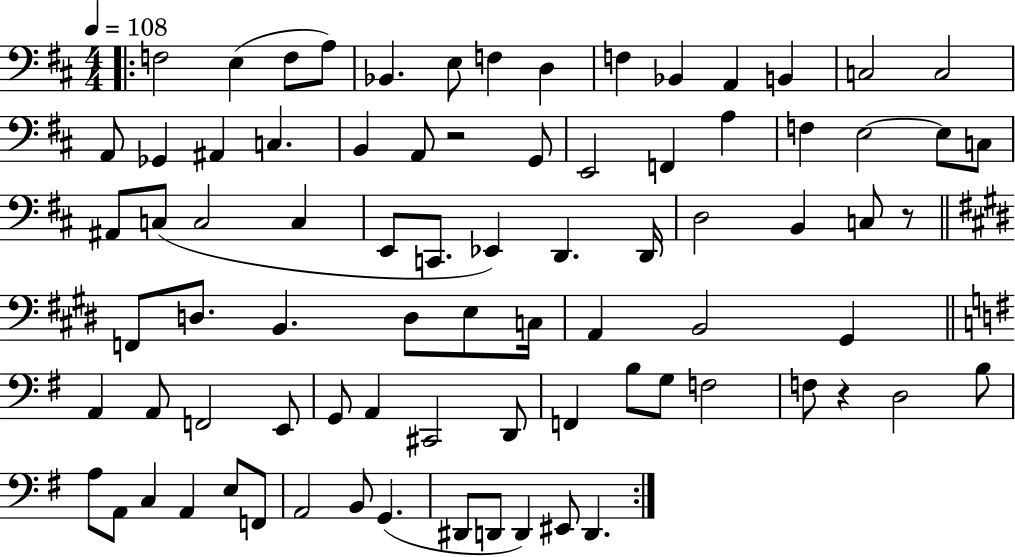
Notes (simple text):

F3/h E3/q F3/e A3/e Bb2/q. E3/e F3/q D3/q F3/q Bb2/q A2/q B2/q C3/h C3/h A2/e Gb2/q A#2/q C3/q. B2/q A2/e R/h G2/e E2/h F2/q A3/q F3/q E3/h E3/e C3/e A#2/e C3/e C3/h C3/q E2/e C2/e. Eb2/q D2/q. D2/s D3/h B2/q C3/e R/e F2/e D3/e. B2/q. D3/e E3/e C3/s A2/q B2/h G#2/q A2/q A2/e F2/h E2/e G2/e A2/q C#2/h D2/e F2/q B3/e G3/e F3/h F3/e R/q D3/h B3/e A3/e A2/e C3/q A2/q E3/e F2/e A2/h B2/e G2/q. D#2/e D2/e D2/q E#2/e D2/q.